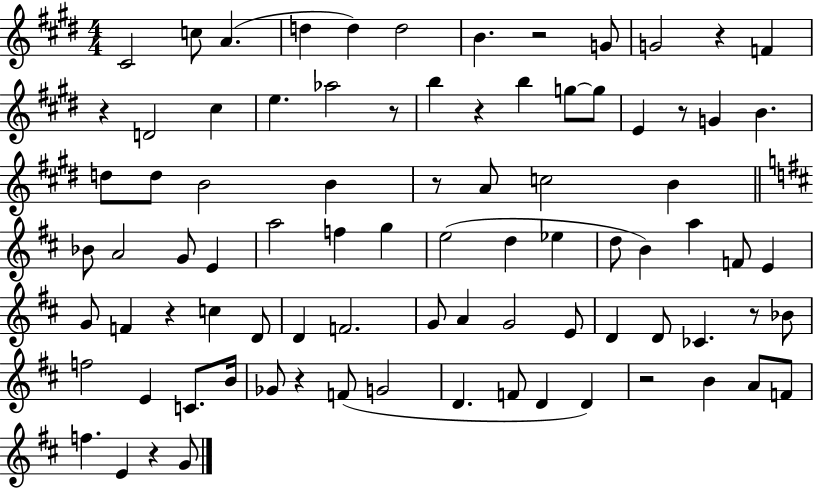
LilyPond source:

{
  \clef treble
  \numericTimeSignature
  \time 4/4
  \key e \major
  cis'2 c''8 a'4.( | d''4 d''4) d''2 | b'4. r2 g'8 | g'2 r4 f'4 | \break r4 d'2 cis''4 | e''4. aes''2 r8 | b''4 r4 b''4 g''8~ g''8 | e'4 r8 g'4 b'4. | \break d''8 d''8 b'2 b'4 | r8 a'8 c''2 b'4 | \bar "||" \break \key d \major bes'8 a'2 g'8 e'4 | a''2 f''4 g''4 | e''2( d''4 ees''4 | d''8 b'4) a''4 f'8 e'4 | \break g'8 f'4 r4 c''4 d'8 | d'4 f'2. | g'8 a'4 g'2 e'8 | d'4 d'8 ces'4. r8 bes'8 | \break f''2 e'4 c'8. b'16 | ges'8 r4 f'8( g'2 | d'4. f'8 d'4 d'4) | r2 b'4 a'8 f'8 | \break f''4. e'4 r4 g'8 | \bar "|."
}